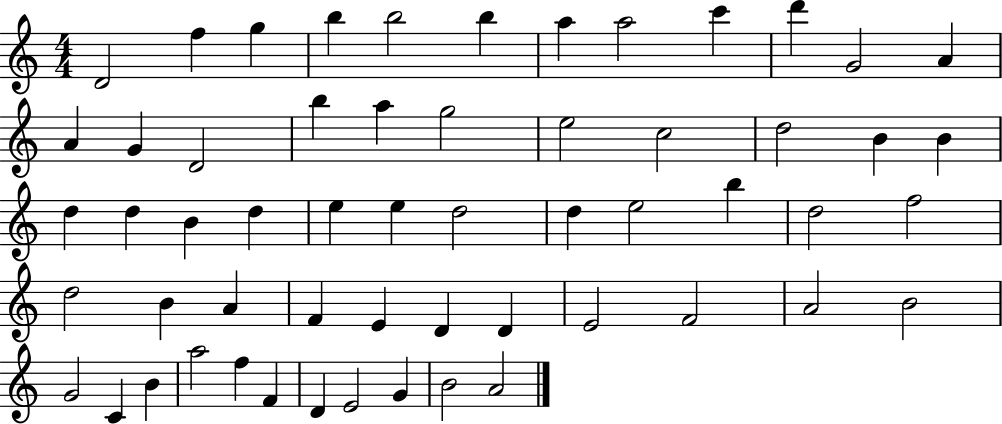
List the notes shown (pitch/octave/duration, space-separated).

D4/h F5/q G5/q B5/q B5/h B5/q A5/q A5/h C6/q D6/q G4/h A4/q A4/q G4/q D4/h B5/q A5/q G5/h E5/h C5/h D5/h B4/q B4/q D5/q D5/q B4/q D5/q E5/q E5/q D5/h D5/q E5/h B5/q D5/h F5/h D5/h B4/q A4/q F4/q E4/q D4/q D4/q E4/h F4/h A4/h B4/h G4/h C4/q B4/q A5/h F5/q F4/q D4/q E4/h G4/q B4/h A4/h